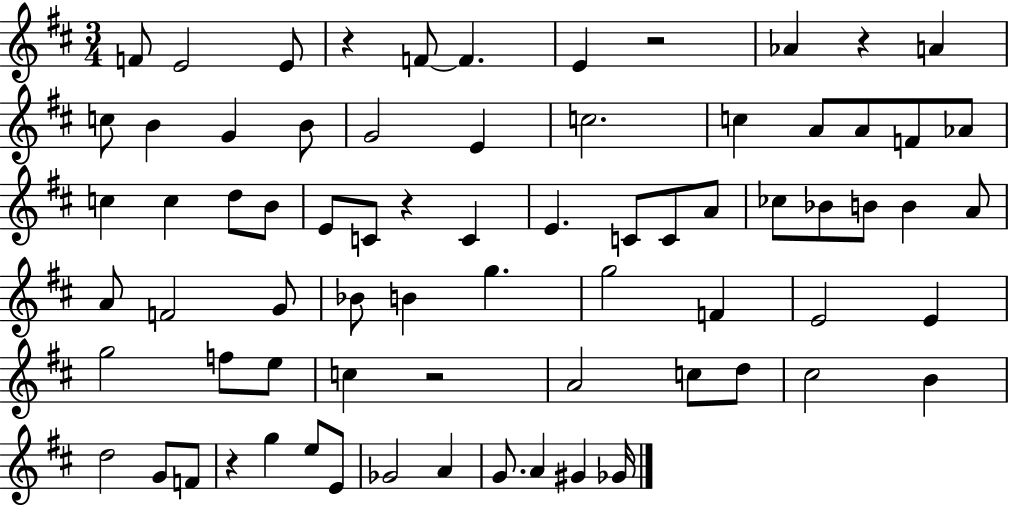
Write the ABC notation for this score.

X:1
T:
M:3/4
L:1/8
K:D
=F E4 E | z2 =F- =F3 | E2 z4 | _A2 z2 =A2 |
=c B2 G2 B | G4 E2 | =c6 | =c2 A A =F _A |
=c2 =c2 d B | E =C z2 =C2 | E3 =C =C A | _c _B =B =B2 A |
A =F4 G | _B =B2 g3 | g4 =F2 | E4 E2 |
g4 =f e | =c2 z4 | A4 =c d | c4 B2 |
d4 G =F | z2 g2 e E | _G4 A2 | G3/2 A2 ^G2 _G/2 |]